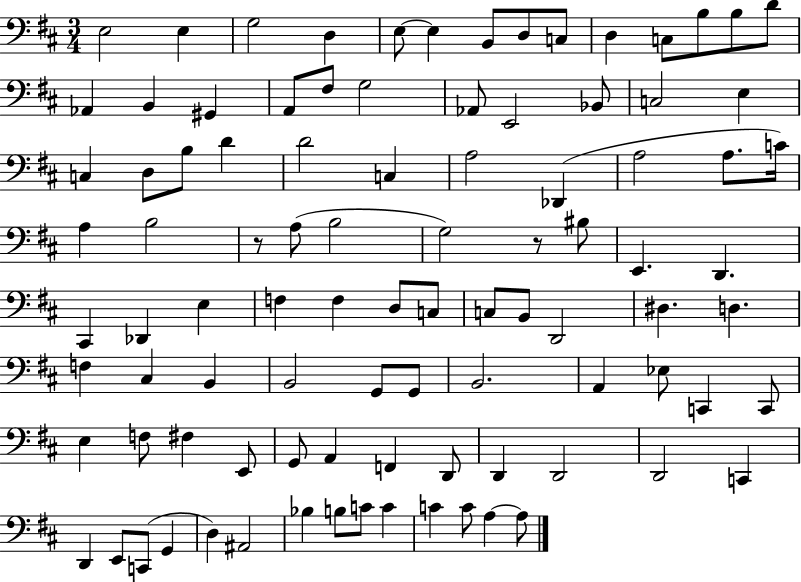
E3/h E3/q G3/h D3/q E3/e E3/q B2/e D3/e C3/e D3/q C3/e B3/e B3/e D4/e Ab2/q B2/q G#2/q A2/e F#3/e G3/h Ab2/e E2/h Bb2/e C3/h E3/q C3/q D3/e B3/e D4/q D4/h C3/q A3/h Db2/q A3/h A3/e. C4/s A3/q B3/h R/e A3/e B3/h G3/h R/e B#3/e E2/q. D2/q. C#2/q Db2/q E3/q F3/q F3/q D3/e C3/e C3/e B2/e D2/h D#3/q. D3/q. F3/q C#3/q B2/q B2/h G2/e G2/e B2/h. A2/q Eb3/e C2/q C2/e E3/q F3/e F#3/q E2/e G2/e A2/q F2/q D2/e D2/q D2/h D2/h C2/q D2/q E2/e C2/e G2/q D3/q A#2/h Bb3/q B3/e C4/e C4/q C4/q C4/e A3/q A3/e